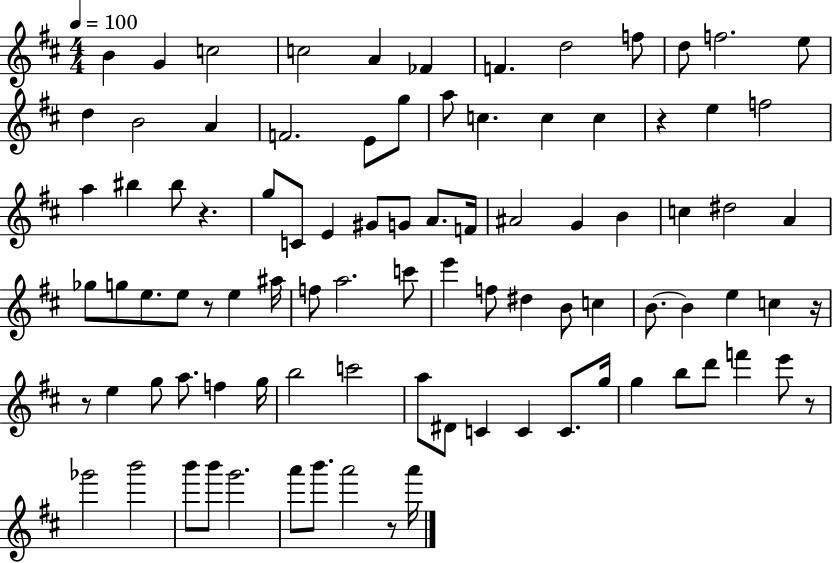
{
  \clef treble
  \numericTimeSignature
  \time 4/4
  \key d \major
  \tempo 4 = 100
  b'4 g'4 c''2 | c''2 a'4 fes'4 | f'4. d''2 f''8 | d''8 f''2. e''8 | \break d''4 b'2 a'4 | f'2. e'8 g''8 | a''8 c''4. c''4 c''4 | r4 e''4 f''2 | \break a''4 bis''4 bis''8 r4. | g''8 c'8 e'4 gis'8 g'8 a'8. f'16 | ais'2 g'4 b'4 | c''4 dis''2 a'4 | \break ges''8 g''8 e''8. e''8 r8 e''4 ais''16 | f''8 a''2. c'''8 | e'''4 f''8 dis''4 b'8 c''4 | b'8.~ b'4 e''4 c''4 r16 | \break r8 e''4 g''8 a''8. f''4 g''16 | b''2 c'''2 | a''8 dis'8 c'4 c'4 c'8. g''16 | g''4 b''8 d'''8 f'''4 e'''8 r8 | \break ges'''2 b'''2 | b'''8 b'''8 g'''2. | a'''8 b'''8. a'''2 r8 a'''16 | \bar "|."
}